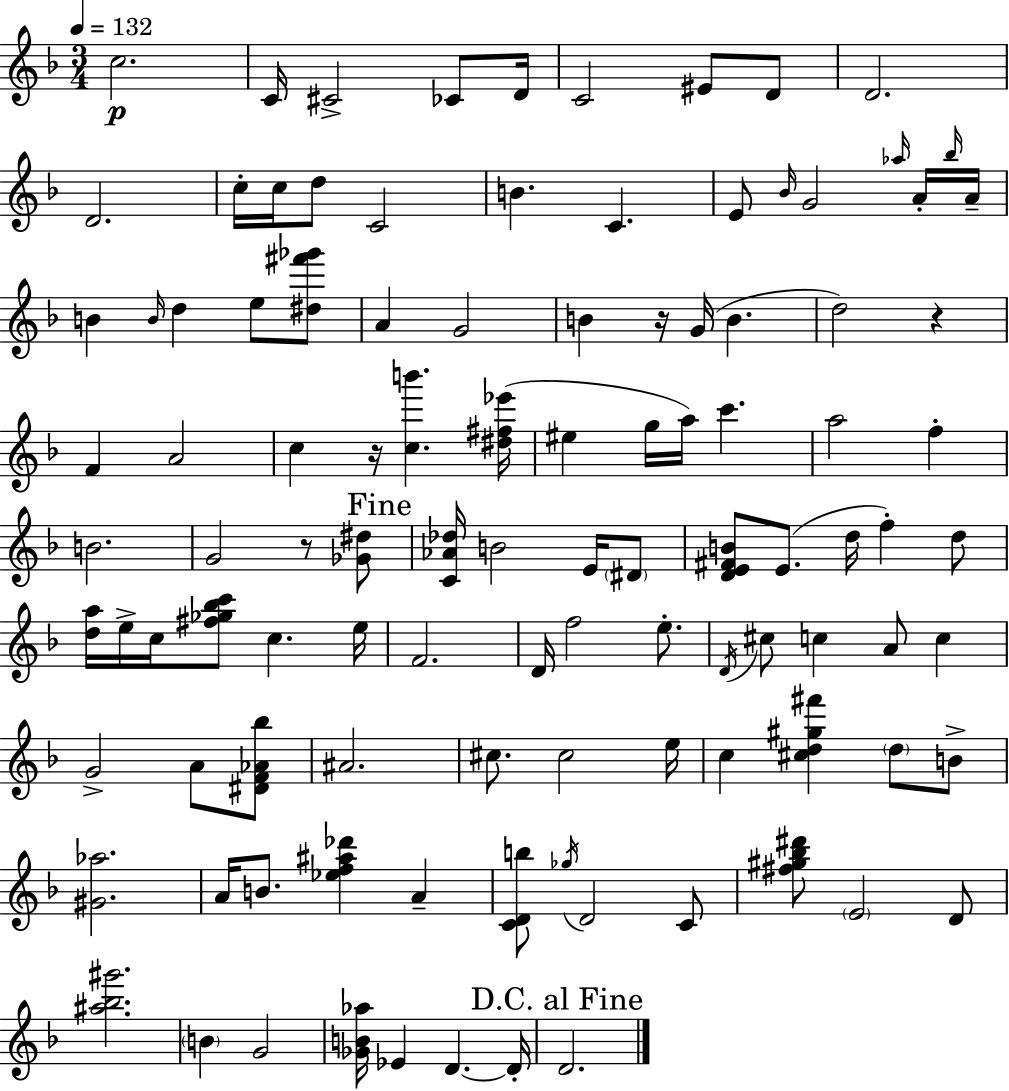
C5/h. C4/s C#4/h Cb4/e D4/s C4/h E#4/e D4/e D4/h. D4/h. C5/s C5/s D5/e C4/h B4/q. C4/q. E4/e {Bb4/s} G4/h {Ab5/s} A4/s {Bb5/s} A4/s B4/q {B4/s} D5/q E5/e [D#5,F#6,Gb6]/e A4/q G4/h B4/q R/s G4/s B4/q. D5/h R/q F4/q A4/h C5/q R/s [C5,B6]/q. [D#5,F#5,Eb6]/s E#5/q G5/s A5/s C6/q. A5/h F5/q B4/h. G4/h R/e [Gb4,D#5]/e [C4,Ab4,Db5]/s B4/h E4/s D#4/e [D4,E4,F#4,B4]/e E4/e. D5/s F5/q D5/e [D5,A5]/s E5/s C5/s [F#5,Gb5,Bb5,C6]/e C5/q. E5/s F4/h. D4/s F5/h E5/e. {D4/s} C#5/e C5/q A4/e C5/q G4/h A4/e [D#4,F4,Ab4,Bb5]/e A#4/h. C#5/e. C#5/h E5/s C5/q [C#5,D5,G#5,F#6]/q D5/e B4/e [G#4,Ab5]/h. A4/s B4/e. [Eb5,F5,A#5,Db6]/q A4/q [C4,D4,B5]/e {Gb5/s} D4/h C4/e [F#5,G#5,Bb5,D#6]/e E4/h D4/e [A#5,Bb5,G#6]/h. B4/q G4/h [Gb4,B4,Ab5]/s Eb4/q D4/q. D4/s D4/h.